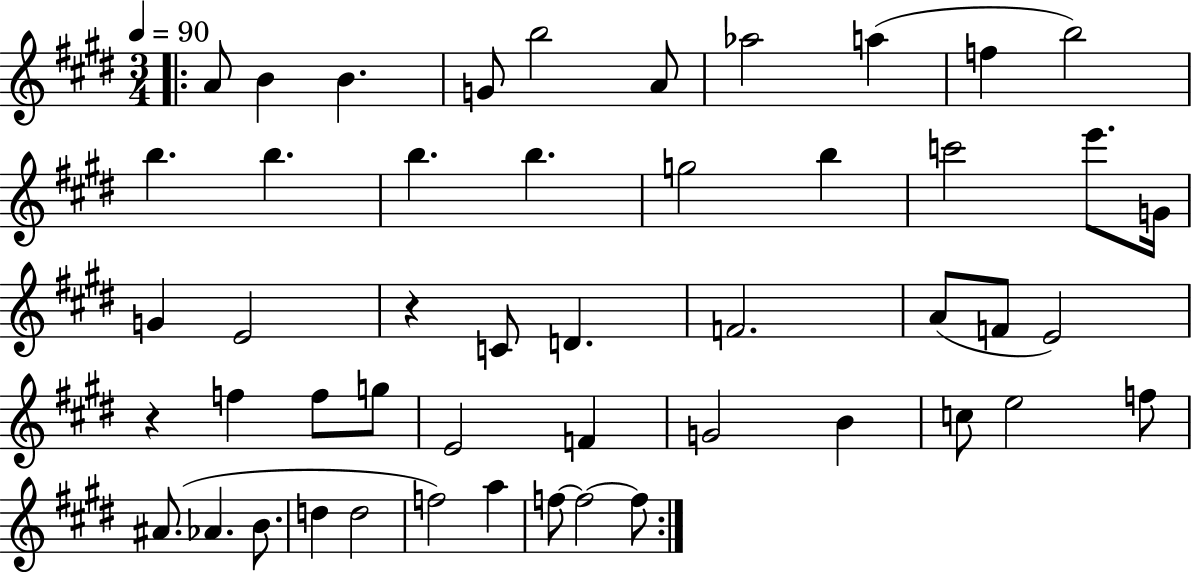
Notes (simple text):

A4/e B4/q B4/q. G4/e B5/h A4/e Ab5/h A5/q F5/q B5/h B5/q. B5/q. B5/q. B5/q. G5/h B5/q C6/h E6/e. G4/s G4/q E4/h R/q C4/e D4/q. F4/h. A4/e F4/e E4/h R/q F5/q F5/e G5/e E4/h F4/q G4/h B4/q C5/e E5/h F5/e A#4/e. Ab4/q. B4/e. D5/q D5/h F5/h A5/q F5/e F5/h F5/e